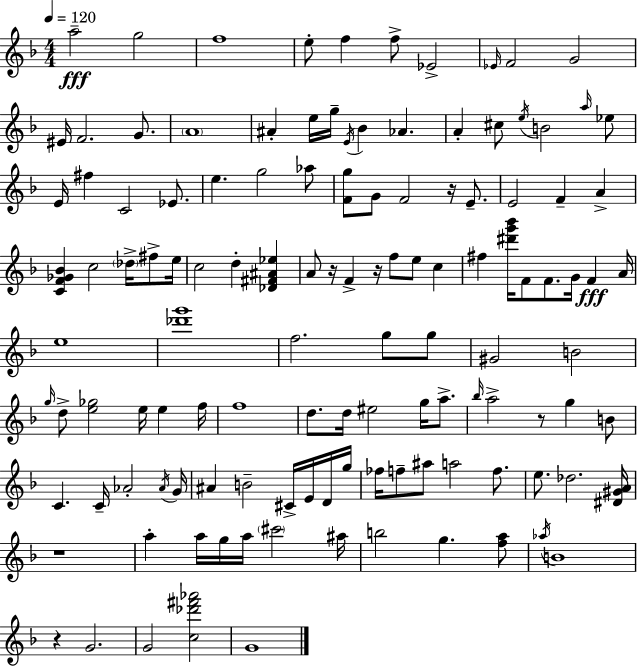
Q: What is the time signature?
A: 4/4